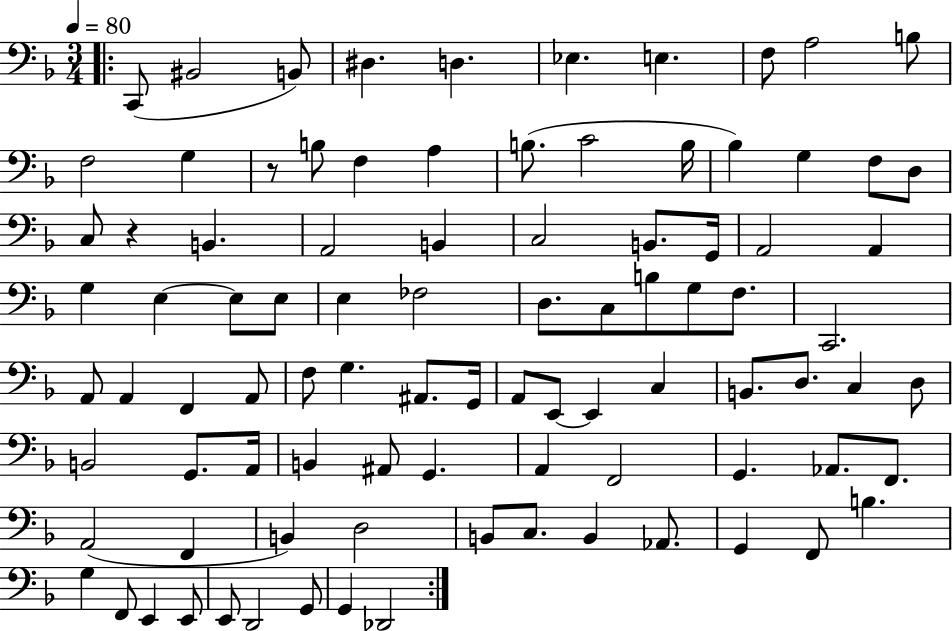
C2/e B#2/h B2/e D#3/q. D3/q. Eb3/q. E3/q. F3/e A3/h B3/e F3/h G3/q R/e B3/e F3/q A3/q B3/e. C4/h B3/s Bb3/q G3/q F3/e D3/e C3/e R/q B2/q. A2/h B2/q C3/h B2/e. G2/s A2/h A2/q G3/q E3/q E3/e E3/e E3/q Fb3/h D3/e. C3/e B3/e G3/e F3/e. C2/h. A2/e A2/q F2/q A2/e F3/e G3/q. A#2/e. G2/s A2/e E2/e E2/q C3/q B2/e. D3/e. C3/q D3/e B2/h G2/e. A2/s B2/q A#2/e G2/q. A2/q F2/h G2/q. Ab2/e. F2/e. A2/h F2/q B2/q D3/h B2/e C3/e. B2/q Ab2/e. G2/q F2/e B3/q. G3/q F2/e E2/q E2/e E2/e D2/h G2/e G2/q Db2/h